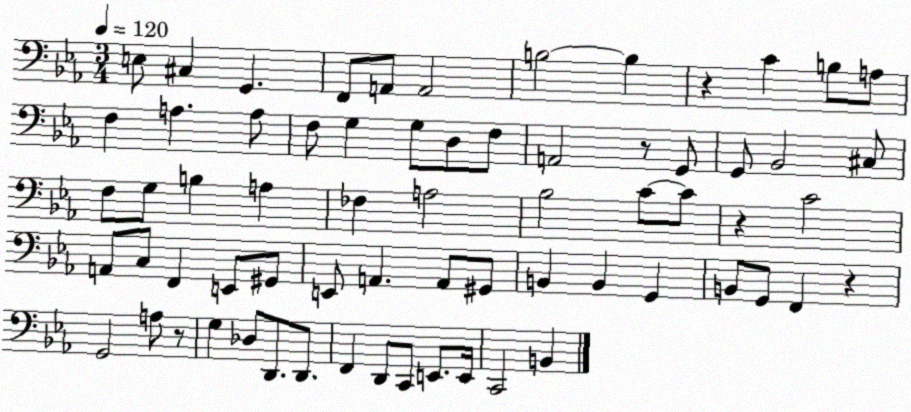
X:1
T:
M:3/4
L:1/8
Q:1/4=120
K:Eb clef=bass
=E, ^C,2 G,,3 | F,, =A,, =A,,4 | =B,4- =B,2 | z2 C2 =B, =A, |
F,2 =A,3 =A, | F, G,2 G, D, F, | =A,,4 z G,, | G,, B,,4 ^C, |
F, G, =B,2 =A,2 | _F,2 =A,4 | B,4 C- C | z2 C4 |
=A,, C, F,,2 =E,, ^G,, | =E,, =A,,3 =A,, ^G,, | =B,,2 =B,,2 G,,2 | =B,, G,, F,,2 z2 |
G,,4 =A, z | G,2 _D, =D,,3/2 =D,,3/2 | F,,2 D,, C,, =E,,3/2 =E,,/2 | C,,4 =B,,2 |]